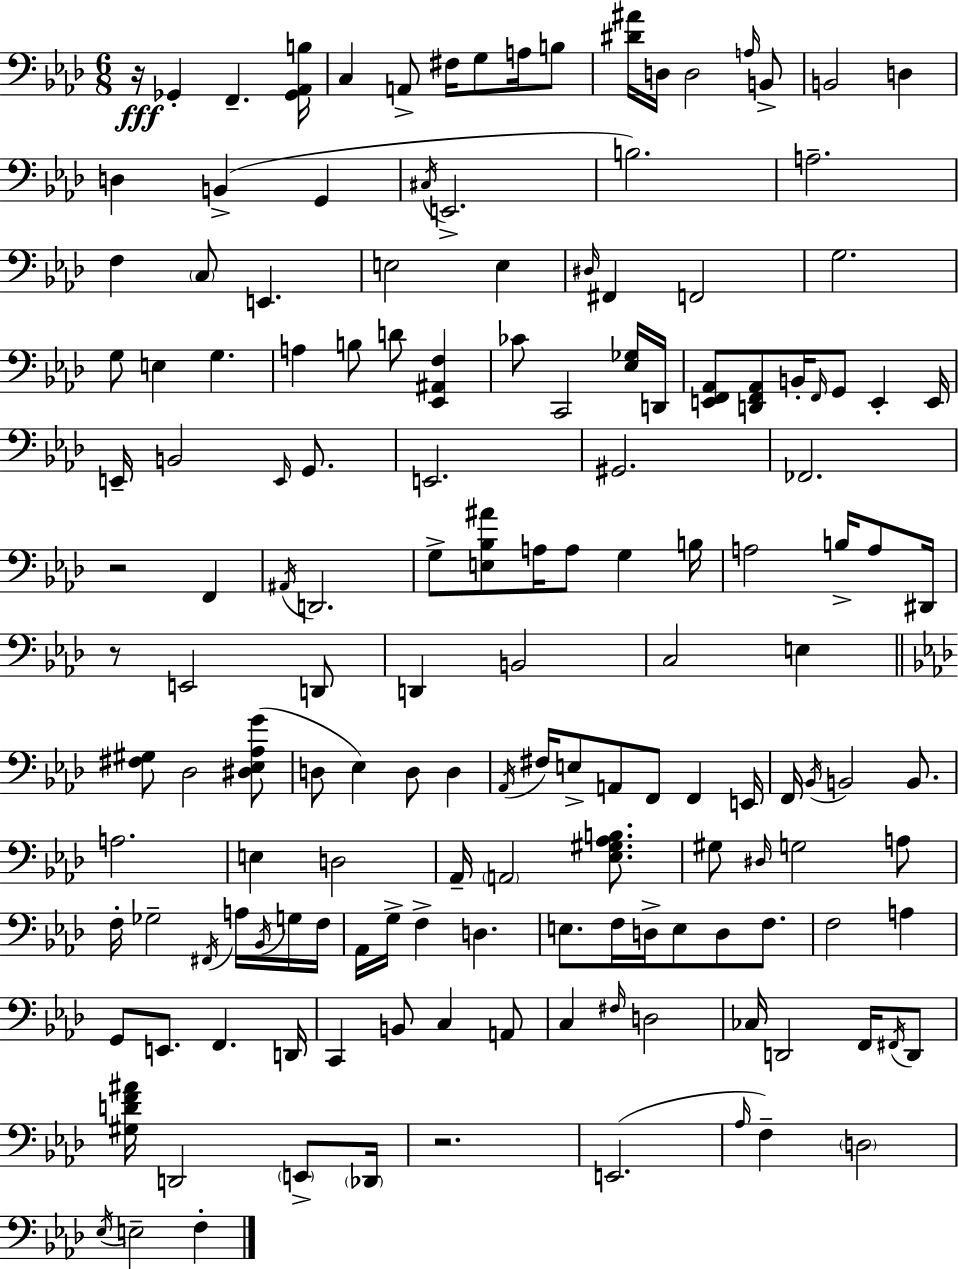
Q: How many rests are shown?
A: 4